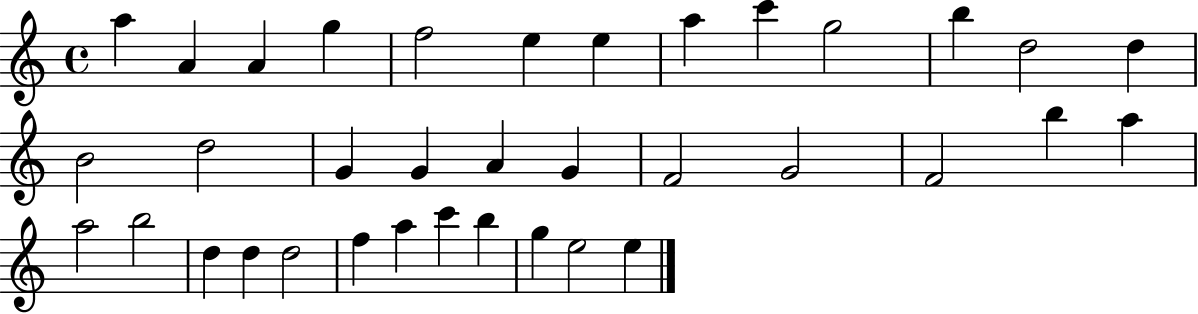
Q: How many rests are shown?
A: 0